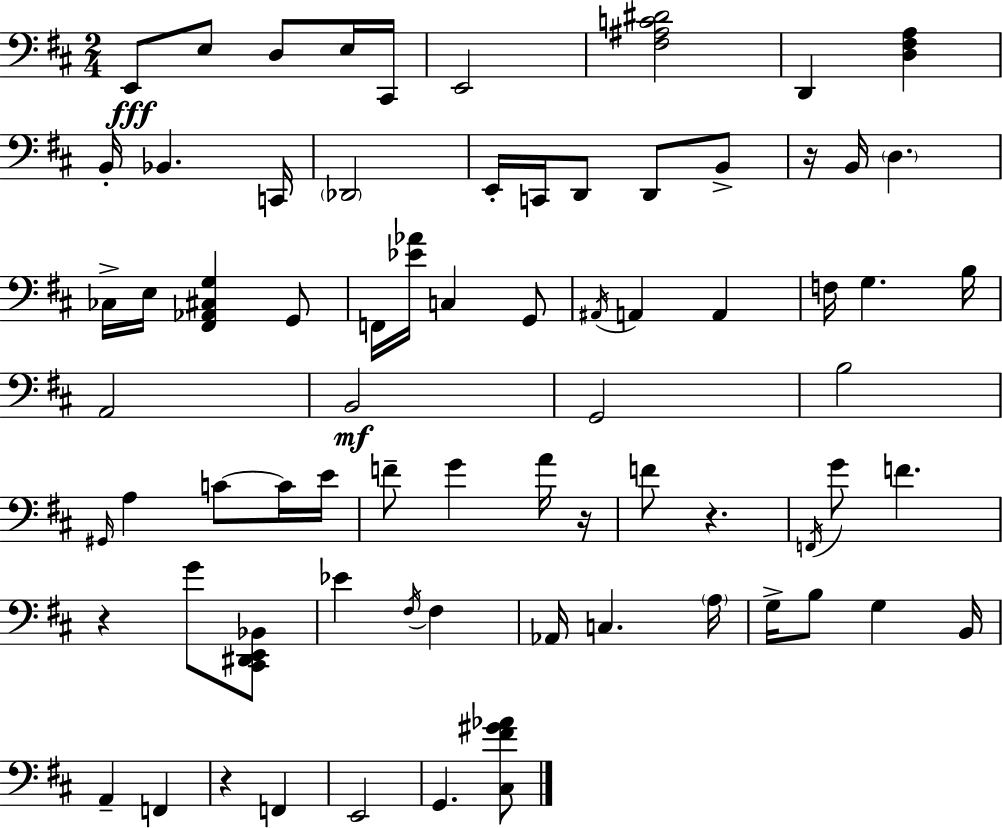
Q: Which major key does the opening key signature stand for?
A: D major